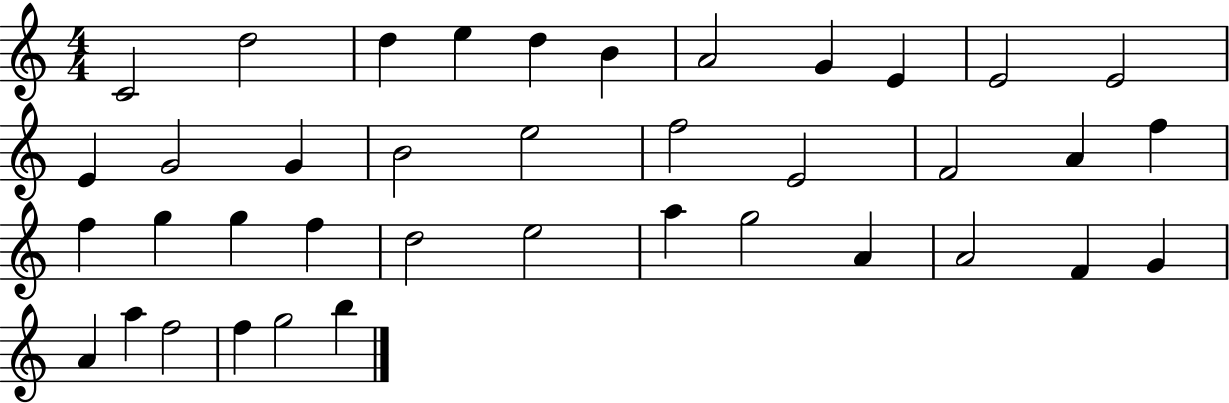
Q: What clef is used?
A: treble